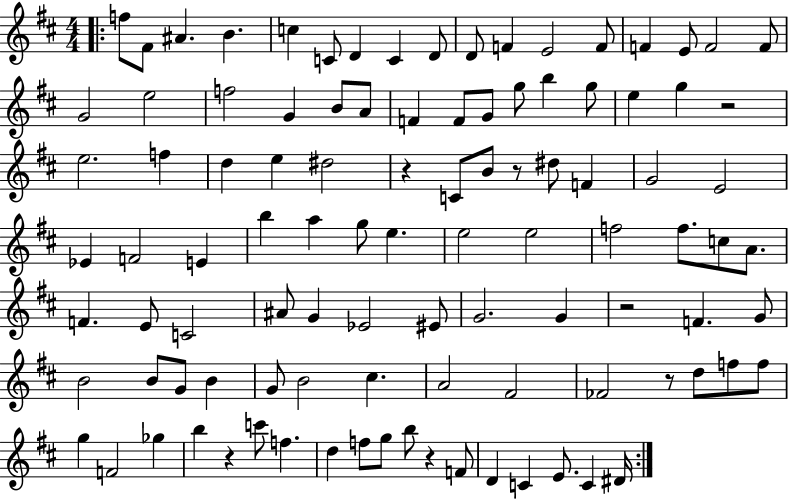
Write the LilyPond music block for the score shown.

{
  \clef treble
  \numericTimeSignature
  \time 4/4
  \key d \major
  \repeat volta 2 { \bar ".|:" f''8 fis'8 ais'4. b'4. | c''4 c'8 d'4 c'4 d'8 | d'8 f'4 e'2 f'8 | f'4 e'8 f'2 f'8 | \break g'2 e''2 | f''2 g'4 b'8 a'8 | f'4 f'8 g'8 g''8 b''4 g''8 | e''4 g''4 r2 | \break e''2. f''4 | d''4 e''4 dis''2 | r4 c'8 b'8 r8 dis''8 f'4 | g'2 e'2 | \break ees'4 f'2 e'4 | b''4 a''4 g''8 e''4. | e''2 e''2 | f''2 f''8. c''8 a'8. | \break f'4. e'8 c'2 | ais'8 g'4 ees'2 eis'8 | g'2. g'4 | r2 f'4. g'8 | \break b'2 b'8 g'8 b'4 | g'8 b'2 cis''4. | a'2 fis'2 | fes'2 r8 d''8 f''8 f''8 | \break g''4 f'2 ges''4 | b''4 r4 c'''8 f''4. | d''4 f''8 g''8 b''8 r4 f'8 | d'4 c'4 e'8. c'4 dis'16 | \break }
}